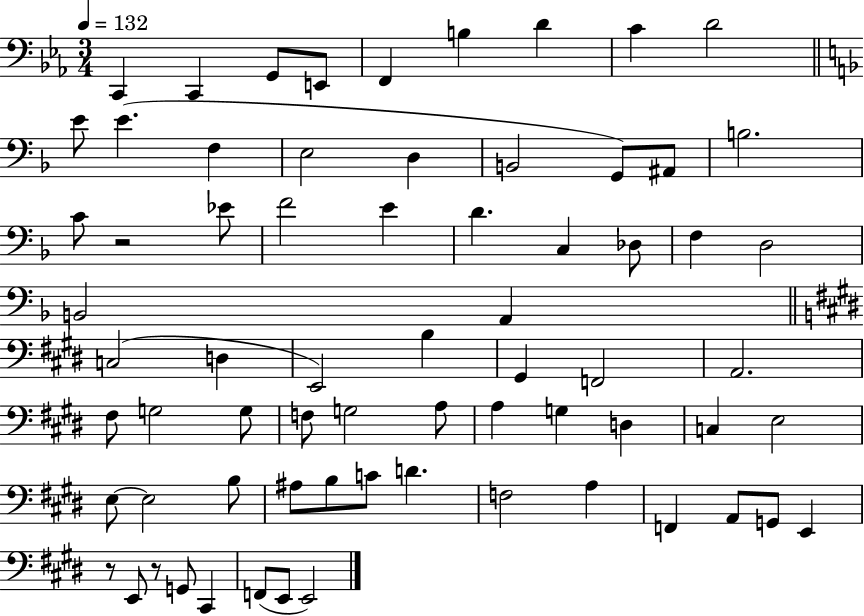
X:1
T:
M:3/4
L:1/8
Q:1/4=132
K:Eb clef=bass
C,,2 C,,2 G,, =E,, | F,,2 =B,2 D2 | C2 D4 ||
K:Dm clef=bass
E (E3 F,2 | E,4 D,2 | =B,,4 G,,) ^A,, | =B,6 |
C z4 _E | F4 E2 | D3 C,2 _D, | F,2 D,4 |
=B,,4 A,,2 ||
K:E clef=bass
(=C,4 =D,2 | E,,4) B,2 | G,,2 =F,,4 | A,,6 |
F, =G,4 =G, | =F, =G,4 A, | A,2 =G,2 =D,2 | =C,2 E,4 |
E,- E,4 B, | ^A, B, =C =D3 | =F,4 A,2 | =F,,2 A,, =G,, E,,2 |
z E,, z =G,, C,,2 | (=F,, E,, E,,4) |]